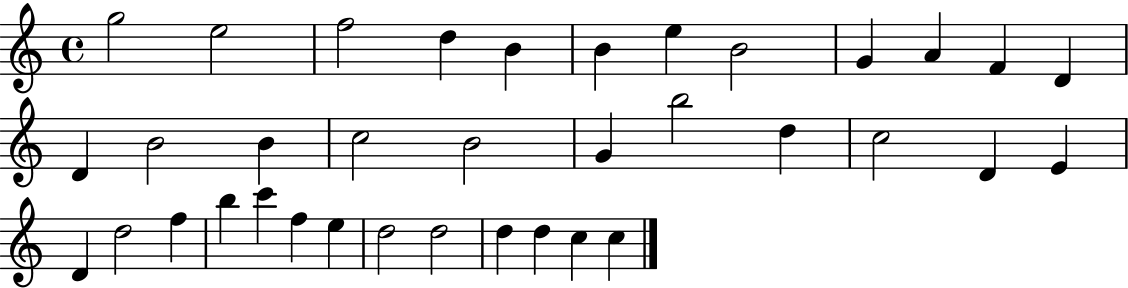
G5/h E5/h F5/h D5/q B4/q B4/q E5/q B4/h G4/q A4/q F4/q D4/q D4/q B4/h B4/q C5/h B4/h G4/q B5/h D5/q C5/h D4/q E4/q D4/q D5/h F5/q B5/q C6/q F5/q E5/q D5/h D5/h D5/q D5/q C5/q C5/q